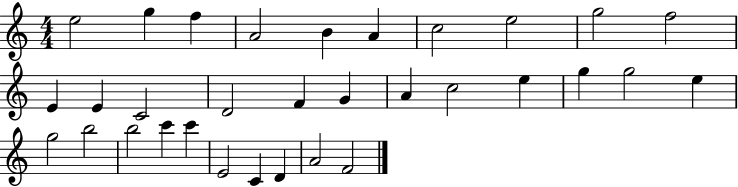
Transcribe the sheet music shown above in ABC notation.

X:1
T:
M:4/4
L:1/8
K:C
e4 g2 f2 | A4 B2 A2 | c4 e4 | g4 f4 |
E2 E2 C4 | D4 F2 G2 | A2 c4 e2 | g2 g4 e2 |
g4 b4 | b4 c'2 c'2 | E4 C2 D2 | A4 F4 |]